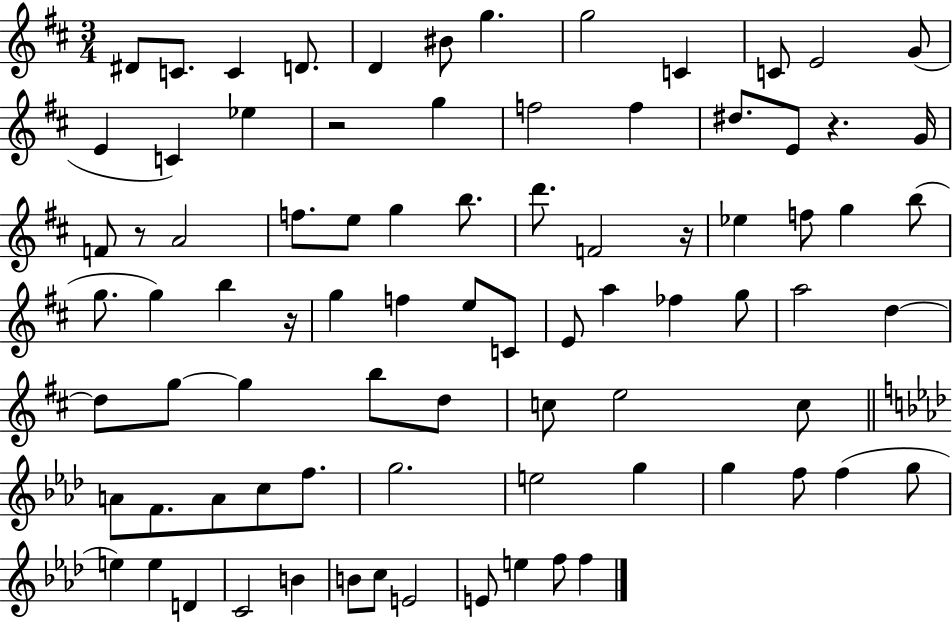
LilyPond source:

{
  \clef treble
  \numericTimeSignature
  \time 3/4
  \key d \major
  dis'8 c'8. c'4 d'8. | d'4 bis'8 g''4. | g''2 c'4 | c'8 e'2 g'8( | \break e'4 c'4) ees''4 | r2 g''4 | f''2 f''4 | dis''8. e'8 r4. g'16 | \break f'8 r8 a'2 | f''8. e''8 g''4 b''8. | d'''8. f'2 r16 | ees''4 f''8 g''4 b''8( | \break g''8. g''4) b''4 r16 | g''4 f''4 e''8 c'8 | e'8 a''4 fes''4 g''8 | a''2 d''4~ | \break d''8 g''8~ g''4 b''8 d''8 | c''8 e''2 c''8 | \bar "||" \break \key aes \major a'8 f'8. a'8 c''8 f''8. | g''2. | e''2 g''4 | g''4 f''8 f''4( g''8 | \break e''4) e''4 d'4 | c'2 b'4 | b'8 c''8 e'2 | e'8 e''4 f''8 f''4 | \break \bar "|."
}